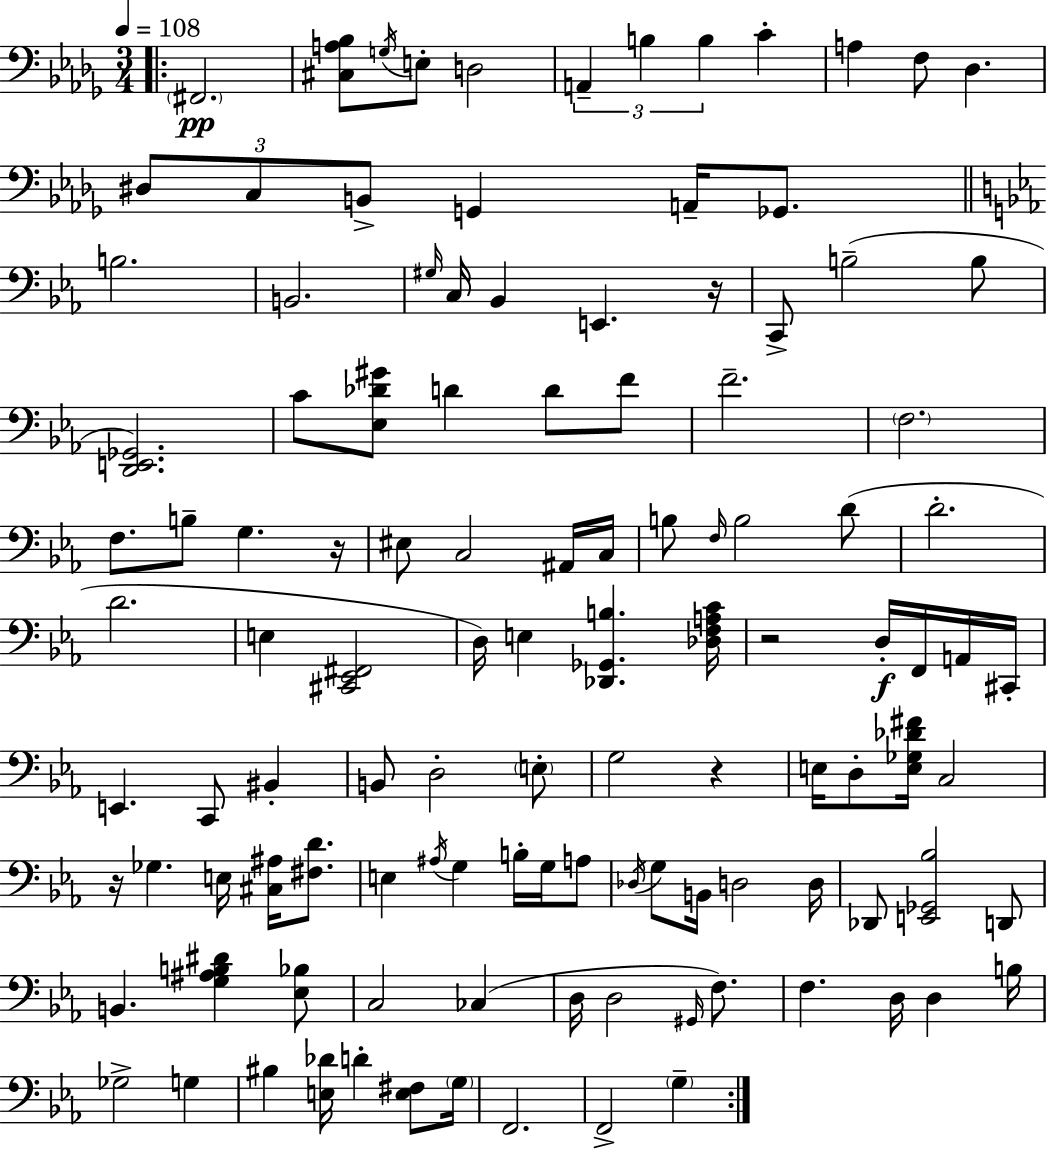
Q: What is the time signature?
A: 3/4